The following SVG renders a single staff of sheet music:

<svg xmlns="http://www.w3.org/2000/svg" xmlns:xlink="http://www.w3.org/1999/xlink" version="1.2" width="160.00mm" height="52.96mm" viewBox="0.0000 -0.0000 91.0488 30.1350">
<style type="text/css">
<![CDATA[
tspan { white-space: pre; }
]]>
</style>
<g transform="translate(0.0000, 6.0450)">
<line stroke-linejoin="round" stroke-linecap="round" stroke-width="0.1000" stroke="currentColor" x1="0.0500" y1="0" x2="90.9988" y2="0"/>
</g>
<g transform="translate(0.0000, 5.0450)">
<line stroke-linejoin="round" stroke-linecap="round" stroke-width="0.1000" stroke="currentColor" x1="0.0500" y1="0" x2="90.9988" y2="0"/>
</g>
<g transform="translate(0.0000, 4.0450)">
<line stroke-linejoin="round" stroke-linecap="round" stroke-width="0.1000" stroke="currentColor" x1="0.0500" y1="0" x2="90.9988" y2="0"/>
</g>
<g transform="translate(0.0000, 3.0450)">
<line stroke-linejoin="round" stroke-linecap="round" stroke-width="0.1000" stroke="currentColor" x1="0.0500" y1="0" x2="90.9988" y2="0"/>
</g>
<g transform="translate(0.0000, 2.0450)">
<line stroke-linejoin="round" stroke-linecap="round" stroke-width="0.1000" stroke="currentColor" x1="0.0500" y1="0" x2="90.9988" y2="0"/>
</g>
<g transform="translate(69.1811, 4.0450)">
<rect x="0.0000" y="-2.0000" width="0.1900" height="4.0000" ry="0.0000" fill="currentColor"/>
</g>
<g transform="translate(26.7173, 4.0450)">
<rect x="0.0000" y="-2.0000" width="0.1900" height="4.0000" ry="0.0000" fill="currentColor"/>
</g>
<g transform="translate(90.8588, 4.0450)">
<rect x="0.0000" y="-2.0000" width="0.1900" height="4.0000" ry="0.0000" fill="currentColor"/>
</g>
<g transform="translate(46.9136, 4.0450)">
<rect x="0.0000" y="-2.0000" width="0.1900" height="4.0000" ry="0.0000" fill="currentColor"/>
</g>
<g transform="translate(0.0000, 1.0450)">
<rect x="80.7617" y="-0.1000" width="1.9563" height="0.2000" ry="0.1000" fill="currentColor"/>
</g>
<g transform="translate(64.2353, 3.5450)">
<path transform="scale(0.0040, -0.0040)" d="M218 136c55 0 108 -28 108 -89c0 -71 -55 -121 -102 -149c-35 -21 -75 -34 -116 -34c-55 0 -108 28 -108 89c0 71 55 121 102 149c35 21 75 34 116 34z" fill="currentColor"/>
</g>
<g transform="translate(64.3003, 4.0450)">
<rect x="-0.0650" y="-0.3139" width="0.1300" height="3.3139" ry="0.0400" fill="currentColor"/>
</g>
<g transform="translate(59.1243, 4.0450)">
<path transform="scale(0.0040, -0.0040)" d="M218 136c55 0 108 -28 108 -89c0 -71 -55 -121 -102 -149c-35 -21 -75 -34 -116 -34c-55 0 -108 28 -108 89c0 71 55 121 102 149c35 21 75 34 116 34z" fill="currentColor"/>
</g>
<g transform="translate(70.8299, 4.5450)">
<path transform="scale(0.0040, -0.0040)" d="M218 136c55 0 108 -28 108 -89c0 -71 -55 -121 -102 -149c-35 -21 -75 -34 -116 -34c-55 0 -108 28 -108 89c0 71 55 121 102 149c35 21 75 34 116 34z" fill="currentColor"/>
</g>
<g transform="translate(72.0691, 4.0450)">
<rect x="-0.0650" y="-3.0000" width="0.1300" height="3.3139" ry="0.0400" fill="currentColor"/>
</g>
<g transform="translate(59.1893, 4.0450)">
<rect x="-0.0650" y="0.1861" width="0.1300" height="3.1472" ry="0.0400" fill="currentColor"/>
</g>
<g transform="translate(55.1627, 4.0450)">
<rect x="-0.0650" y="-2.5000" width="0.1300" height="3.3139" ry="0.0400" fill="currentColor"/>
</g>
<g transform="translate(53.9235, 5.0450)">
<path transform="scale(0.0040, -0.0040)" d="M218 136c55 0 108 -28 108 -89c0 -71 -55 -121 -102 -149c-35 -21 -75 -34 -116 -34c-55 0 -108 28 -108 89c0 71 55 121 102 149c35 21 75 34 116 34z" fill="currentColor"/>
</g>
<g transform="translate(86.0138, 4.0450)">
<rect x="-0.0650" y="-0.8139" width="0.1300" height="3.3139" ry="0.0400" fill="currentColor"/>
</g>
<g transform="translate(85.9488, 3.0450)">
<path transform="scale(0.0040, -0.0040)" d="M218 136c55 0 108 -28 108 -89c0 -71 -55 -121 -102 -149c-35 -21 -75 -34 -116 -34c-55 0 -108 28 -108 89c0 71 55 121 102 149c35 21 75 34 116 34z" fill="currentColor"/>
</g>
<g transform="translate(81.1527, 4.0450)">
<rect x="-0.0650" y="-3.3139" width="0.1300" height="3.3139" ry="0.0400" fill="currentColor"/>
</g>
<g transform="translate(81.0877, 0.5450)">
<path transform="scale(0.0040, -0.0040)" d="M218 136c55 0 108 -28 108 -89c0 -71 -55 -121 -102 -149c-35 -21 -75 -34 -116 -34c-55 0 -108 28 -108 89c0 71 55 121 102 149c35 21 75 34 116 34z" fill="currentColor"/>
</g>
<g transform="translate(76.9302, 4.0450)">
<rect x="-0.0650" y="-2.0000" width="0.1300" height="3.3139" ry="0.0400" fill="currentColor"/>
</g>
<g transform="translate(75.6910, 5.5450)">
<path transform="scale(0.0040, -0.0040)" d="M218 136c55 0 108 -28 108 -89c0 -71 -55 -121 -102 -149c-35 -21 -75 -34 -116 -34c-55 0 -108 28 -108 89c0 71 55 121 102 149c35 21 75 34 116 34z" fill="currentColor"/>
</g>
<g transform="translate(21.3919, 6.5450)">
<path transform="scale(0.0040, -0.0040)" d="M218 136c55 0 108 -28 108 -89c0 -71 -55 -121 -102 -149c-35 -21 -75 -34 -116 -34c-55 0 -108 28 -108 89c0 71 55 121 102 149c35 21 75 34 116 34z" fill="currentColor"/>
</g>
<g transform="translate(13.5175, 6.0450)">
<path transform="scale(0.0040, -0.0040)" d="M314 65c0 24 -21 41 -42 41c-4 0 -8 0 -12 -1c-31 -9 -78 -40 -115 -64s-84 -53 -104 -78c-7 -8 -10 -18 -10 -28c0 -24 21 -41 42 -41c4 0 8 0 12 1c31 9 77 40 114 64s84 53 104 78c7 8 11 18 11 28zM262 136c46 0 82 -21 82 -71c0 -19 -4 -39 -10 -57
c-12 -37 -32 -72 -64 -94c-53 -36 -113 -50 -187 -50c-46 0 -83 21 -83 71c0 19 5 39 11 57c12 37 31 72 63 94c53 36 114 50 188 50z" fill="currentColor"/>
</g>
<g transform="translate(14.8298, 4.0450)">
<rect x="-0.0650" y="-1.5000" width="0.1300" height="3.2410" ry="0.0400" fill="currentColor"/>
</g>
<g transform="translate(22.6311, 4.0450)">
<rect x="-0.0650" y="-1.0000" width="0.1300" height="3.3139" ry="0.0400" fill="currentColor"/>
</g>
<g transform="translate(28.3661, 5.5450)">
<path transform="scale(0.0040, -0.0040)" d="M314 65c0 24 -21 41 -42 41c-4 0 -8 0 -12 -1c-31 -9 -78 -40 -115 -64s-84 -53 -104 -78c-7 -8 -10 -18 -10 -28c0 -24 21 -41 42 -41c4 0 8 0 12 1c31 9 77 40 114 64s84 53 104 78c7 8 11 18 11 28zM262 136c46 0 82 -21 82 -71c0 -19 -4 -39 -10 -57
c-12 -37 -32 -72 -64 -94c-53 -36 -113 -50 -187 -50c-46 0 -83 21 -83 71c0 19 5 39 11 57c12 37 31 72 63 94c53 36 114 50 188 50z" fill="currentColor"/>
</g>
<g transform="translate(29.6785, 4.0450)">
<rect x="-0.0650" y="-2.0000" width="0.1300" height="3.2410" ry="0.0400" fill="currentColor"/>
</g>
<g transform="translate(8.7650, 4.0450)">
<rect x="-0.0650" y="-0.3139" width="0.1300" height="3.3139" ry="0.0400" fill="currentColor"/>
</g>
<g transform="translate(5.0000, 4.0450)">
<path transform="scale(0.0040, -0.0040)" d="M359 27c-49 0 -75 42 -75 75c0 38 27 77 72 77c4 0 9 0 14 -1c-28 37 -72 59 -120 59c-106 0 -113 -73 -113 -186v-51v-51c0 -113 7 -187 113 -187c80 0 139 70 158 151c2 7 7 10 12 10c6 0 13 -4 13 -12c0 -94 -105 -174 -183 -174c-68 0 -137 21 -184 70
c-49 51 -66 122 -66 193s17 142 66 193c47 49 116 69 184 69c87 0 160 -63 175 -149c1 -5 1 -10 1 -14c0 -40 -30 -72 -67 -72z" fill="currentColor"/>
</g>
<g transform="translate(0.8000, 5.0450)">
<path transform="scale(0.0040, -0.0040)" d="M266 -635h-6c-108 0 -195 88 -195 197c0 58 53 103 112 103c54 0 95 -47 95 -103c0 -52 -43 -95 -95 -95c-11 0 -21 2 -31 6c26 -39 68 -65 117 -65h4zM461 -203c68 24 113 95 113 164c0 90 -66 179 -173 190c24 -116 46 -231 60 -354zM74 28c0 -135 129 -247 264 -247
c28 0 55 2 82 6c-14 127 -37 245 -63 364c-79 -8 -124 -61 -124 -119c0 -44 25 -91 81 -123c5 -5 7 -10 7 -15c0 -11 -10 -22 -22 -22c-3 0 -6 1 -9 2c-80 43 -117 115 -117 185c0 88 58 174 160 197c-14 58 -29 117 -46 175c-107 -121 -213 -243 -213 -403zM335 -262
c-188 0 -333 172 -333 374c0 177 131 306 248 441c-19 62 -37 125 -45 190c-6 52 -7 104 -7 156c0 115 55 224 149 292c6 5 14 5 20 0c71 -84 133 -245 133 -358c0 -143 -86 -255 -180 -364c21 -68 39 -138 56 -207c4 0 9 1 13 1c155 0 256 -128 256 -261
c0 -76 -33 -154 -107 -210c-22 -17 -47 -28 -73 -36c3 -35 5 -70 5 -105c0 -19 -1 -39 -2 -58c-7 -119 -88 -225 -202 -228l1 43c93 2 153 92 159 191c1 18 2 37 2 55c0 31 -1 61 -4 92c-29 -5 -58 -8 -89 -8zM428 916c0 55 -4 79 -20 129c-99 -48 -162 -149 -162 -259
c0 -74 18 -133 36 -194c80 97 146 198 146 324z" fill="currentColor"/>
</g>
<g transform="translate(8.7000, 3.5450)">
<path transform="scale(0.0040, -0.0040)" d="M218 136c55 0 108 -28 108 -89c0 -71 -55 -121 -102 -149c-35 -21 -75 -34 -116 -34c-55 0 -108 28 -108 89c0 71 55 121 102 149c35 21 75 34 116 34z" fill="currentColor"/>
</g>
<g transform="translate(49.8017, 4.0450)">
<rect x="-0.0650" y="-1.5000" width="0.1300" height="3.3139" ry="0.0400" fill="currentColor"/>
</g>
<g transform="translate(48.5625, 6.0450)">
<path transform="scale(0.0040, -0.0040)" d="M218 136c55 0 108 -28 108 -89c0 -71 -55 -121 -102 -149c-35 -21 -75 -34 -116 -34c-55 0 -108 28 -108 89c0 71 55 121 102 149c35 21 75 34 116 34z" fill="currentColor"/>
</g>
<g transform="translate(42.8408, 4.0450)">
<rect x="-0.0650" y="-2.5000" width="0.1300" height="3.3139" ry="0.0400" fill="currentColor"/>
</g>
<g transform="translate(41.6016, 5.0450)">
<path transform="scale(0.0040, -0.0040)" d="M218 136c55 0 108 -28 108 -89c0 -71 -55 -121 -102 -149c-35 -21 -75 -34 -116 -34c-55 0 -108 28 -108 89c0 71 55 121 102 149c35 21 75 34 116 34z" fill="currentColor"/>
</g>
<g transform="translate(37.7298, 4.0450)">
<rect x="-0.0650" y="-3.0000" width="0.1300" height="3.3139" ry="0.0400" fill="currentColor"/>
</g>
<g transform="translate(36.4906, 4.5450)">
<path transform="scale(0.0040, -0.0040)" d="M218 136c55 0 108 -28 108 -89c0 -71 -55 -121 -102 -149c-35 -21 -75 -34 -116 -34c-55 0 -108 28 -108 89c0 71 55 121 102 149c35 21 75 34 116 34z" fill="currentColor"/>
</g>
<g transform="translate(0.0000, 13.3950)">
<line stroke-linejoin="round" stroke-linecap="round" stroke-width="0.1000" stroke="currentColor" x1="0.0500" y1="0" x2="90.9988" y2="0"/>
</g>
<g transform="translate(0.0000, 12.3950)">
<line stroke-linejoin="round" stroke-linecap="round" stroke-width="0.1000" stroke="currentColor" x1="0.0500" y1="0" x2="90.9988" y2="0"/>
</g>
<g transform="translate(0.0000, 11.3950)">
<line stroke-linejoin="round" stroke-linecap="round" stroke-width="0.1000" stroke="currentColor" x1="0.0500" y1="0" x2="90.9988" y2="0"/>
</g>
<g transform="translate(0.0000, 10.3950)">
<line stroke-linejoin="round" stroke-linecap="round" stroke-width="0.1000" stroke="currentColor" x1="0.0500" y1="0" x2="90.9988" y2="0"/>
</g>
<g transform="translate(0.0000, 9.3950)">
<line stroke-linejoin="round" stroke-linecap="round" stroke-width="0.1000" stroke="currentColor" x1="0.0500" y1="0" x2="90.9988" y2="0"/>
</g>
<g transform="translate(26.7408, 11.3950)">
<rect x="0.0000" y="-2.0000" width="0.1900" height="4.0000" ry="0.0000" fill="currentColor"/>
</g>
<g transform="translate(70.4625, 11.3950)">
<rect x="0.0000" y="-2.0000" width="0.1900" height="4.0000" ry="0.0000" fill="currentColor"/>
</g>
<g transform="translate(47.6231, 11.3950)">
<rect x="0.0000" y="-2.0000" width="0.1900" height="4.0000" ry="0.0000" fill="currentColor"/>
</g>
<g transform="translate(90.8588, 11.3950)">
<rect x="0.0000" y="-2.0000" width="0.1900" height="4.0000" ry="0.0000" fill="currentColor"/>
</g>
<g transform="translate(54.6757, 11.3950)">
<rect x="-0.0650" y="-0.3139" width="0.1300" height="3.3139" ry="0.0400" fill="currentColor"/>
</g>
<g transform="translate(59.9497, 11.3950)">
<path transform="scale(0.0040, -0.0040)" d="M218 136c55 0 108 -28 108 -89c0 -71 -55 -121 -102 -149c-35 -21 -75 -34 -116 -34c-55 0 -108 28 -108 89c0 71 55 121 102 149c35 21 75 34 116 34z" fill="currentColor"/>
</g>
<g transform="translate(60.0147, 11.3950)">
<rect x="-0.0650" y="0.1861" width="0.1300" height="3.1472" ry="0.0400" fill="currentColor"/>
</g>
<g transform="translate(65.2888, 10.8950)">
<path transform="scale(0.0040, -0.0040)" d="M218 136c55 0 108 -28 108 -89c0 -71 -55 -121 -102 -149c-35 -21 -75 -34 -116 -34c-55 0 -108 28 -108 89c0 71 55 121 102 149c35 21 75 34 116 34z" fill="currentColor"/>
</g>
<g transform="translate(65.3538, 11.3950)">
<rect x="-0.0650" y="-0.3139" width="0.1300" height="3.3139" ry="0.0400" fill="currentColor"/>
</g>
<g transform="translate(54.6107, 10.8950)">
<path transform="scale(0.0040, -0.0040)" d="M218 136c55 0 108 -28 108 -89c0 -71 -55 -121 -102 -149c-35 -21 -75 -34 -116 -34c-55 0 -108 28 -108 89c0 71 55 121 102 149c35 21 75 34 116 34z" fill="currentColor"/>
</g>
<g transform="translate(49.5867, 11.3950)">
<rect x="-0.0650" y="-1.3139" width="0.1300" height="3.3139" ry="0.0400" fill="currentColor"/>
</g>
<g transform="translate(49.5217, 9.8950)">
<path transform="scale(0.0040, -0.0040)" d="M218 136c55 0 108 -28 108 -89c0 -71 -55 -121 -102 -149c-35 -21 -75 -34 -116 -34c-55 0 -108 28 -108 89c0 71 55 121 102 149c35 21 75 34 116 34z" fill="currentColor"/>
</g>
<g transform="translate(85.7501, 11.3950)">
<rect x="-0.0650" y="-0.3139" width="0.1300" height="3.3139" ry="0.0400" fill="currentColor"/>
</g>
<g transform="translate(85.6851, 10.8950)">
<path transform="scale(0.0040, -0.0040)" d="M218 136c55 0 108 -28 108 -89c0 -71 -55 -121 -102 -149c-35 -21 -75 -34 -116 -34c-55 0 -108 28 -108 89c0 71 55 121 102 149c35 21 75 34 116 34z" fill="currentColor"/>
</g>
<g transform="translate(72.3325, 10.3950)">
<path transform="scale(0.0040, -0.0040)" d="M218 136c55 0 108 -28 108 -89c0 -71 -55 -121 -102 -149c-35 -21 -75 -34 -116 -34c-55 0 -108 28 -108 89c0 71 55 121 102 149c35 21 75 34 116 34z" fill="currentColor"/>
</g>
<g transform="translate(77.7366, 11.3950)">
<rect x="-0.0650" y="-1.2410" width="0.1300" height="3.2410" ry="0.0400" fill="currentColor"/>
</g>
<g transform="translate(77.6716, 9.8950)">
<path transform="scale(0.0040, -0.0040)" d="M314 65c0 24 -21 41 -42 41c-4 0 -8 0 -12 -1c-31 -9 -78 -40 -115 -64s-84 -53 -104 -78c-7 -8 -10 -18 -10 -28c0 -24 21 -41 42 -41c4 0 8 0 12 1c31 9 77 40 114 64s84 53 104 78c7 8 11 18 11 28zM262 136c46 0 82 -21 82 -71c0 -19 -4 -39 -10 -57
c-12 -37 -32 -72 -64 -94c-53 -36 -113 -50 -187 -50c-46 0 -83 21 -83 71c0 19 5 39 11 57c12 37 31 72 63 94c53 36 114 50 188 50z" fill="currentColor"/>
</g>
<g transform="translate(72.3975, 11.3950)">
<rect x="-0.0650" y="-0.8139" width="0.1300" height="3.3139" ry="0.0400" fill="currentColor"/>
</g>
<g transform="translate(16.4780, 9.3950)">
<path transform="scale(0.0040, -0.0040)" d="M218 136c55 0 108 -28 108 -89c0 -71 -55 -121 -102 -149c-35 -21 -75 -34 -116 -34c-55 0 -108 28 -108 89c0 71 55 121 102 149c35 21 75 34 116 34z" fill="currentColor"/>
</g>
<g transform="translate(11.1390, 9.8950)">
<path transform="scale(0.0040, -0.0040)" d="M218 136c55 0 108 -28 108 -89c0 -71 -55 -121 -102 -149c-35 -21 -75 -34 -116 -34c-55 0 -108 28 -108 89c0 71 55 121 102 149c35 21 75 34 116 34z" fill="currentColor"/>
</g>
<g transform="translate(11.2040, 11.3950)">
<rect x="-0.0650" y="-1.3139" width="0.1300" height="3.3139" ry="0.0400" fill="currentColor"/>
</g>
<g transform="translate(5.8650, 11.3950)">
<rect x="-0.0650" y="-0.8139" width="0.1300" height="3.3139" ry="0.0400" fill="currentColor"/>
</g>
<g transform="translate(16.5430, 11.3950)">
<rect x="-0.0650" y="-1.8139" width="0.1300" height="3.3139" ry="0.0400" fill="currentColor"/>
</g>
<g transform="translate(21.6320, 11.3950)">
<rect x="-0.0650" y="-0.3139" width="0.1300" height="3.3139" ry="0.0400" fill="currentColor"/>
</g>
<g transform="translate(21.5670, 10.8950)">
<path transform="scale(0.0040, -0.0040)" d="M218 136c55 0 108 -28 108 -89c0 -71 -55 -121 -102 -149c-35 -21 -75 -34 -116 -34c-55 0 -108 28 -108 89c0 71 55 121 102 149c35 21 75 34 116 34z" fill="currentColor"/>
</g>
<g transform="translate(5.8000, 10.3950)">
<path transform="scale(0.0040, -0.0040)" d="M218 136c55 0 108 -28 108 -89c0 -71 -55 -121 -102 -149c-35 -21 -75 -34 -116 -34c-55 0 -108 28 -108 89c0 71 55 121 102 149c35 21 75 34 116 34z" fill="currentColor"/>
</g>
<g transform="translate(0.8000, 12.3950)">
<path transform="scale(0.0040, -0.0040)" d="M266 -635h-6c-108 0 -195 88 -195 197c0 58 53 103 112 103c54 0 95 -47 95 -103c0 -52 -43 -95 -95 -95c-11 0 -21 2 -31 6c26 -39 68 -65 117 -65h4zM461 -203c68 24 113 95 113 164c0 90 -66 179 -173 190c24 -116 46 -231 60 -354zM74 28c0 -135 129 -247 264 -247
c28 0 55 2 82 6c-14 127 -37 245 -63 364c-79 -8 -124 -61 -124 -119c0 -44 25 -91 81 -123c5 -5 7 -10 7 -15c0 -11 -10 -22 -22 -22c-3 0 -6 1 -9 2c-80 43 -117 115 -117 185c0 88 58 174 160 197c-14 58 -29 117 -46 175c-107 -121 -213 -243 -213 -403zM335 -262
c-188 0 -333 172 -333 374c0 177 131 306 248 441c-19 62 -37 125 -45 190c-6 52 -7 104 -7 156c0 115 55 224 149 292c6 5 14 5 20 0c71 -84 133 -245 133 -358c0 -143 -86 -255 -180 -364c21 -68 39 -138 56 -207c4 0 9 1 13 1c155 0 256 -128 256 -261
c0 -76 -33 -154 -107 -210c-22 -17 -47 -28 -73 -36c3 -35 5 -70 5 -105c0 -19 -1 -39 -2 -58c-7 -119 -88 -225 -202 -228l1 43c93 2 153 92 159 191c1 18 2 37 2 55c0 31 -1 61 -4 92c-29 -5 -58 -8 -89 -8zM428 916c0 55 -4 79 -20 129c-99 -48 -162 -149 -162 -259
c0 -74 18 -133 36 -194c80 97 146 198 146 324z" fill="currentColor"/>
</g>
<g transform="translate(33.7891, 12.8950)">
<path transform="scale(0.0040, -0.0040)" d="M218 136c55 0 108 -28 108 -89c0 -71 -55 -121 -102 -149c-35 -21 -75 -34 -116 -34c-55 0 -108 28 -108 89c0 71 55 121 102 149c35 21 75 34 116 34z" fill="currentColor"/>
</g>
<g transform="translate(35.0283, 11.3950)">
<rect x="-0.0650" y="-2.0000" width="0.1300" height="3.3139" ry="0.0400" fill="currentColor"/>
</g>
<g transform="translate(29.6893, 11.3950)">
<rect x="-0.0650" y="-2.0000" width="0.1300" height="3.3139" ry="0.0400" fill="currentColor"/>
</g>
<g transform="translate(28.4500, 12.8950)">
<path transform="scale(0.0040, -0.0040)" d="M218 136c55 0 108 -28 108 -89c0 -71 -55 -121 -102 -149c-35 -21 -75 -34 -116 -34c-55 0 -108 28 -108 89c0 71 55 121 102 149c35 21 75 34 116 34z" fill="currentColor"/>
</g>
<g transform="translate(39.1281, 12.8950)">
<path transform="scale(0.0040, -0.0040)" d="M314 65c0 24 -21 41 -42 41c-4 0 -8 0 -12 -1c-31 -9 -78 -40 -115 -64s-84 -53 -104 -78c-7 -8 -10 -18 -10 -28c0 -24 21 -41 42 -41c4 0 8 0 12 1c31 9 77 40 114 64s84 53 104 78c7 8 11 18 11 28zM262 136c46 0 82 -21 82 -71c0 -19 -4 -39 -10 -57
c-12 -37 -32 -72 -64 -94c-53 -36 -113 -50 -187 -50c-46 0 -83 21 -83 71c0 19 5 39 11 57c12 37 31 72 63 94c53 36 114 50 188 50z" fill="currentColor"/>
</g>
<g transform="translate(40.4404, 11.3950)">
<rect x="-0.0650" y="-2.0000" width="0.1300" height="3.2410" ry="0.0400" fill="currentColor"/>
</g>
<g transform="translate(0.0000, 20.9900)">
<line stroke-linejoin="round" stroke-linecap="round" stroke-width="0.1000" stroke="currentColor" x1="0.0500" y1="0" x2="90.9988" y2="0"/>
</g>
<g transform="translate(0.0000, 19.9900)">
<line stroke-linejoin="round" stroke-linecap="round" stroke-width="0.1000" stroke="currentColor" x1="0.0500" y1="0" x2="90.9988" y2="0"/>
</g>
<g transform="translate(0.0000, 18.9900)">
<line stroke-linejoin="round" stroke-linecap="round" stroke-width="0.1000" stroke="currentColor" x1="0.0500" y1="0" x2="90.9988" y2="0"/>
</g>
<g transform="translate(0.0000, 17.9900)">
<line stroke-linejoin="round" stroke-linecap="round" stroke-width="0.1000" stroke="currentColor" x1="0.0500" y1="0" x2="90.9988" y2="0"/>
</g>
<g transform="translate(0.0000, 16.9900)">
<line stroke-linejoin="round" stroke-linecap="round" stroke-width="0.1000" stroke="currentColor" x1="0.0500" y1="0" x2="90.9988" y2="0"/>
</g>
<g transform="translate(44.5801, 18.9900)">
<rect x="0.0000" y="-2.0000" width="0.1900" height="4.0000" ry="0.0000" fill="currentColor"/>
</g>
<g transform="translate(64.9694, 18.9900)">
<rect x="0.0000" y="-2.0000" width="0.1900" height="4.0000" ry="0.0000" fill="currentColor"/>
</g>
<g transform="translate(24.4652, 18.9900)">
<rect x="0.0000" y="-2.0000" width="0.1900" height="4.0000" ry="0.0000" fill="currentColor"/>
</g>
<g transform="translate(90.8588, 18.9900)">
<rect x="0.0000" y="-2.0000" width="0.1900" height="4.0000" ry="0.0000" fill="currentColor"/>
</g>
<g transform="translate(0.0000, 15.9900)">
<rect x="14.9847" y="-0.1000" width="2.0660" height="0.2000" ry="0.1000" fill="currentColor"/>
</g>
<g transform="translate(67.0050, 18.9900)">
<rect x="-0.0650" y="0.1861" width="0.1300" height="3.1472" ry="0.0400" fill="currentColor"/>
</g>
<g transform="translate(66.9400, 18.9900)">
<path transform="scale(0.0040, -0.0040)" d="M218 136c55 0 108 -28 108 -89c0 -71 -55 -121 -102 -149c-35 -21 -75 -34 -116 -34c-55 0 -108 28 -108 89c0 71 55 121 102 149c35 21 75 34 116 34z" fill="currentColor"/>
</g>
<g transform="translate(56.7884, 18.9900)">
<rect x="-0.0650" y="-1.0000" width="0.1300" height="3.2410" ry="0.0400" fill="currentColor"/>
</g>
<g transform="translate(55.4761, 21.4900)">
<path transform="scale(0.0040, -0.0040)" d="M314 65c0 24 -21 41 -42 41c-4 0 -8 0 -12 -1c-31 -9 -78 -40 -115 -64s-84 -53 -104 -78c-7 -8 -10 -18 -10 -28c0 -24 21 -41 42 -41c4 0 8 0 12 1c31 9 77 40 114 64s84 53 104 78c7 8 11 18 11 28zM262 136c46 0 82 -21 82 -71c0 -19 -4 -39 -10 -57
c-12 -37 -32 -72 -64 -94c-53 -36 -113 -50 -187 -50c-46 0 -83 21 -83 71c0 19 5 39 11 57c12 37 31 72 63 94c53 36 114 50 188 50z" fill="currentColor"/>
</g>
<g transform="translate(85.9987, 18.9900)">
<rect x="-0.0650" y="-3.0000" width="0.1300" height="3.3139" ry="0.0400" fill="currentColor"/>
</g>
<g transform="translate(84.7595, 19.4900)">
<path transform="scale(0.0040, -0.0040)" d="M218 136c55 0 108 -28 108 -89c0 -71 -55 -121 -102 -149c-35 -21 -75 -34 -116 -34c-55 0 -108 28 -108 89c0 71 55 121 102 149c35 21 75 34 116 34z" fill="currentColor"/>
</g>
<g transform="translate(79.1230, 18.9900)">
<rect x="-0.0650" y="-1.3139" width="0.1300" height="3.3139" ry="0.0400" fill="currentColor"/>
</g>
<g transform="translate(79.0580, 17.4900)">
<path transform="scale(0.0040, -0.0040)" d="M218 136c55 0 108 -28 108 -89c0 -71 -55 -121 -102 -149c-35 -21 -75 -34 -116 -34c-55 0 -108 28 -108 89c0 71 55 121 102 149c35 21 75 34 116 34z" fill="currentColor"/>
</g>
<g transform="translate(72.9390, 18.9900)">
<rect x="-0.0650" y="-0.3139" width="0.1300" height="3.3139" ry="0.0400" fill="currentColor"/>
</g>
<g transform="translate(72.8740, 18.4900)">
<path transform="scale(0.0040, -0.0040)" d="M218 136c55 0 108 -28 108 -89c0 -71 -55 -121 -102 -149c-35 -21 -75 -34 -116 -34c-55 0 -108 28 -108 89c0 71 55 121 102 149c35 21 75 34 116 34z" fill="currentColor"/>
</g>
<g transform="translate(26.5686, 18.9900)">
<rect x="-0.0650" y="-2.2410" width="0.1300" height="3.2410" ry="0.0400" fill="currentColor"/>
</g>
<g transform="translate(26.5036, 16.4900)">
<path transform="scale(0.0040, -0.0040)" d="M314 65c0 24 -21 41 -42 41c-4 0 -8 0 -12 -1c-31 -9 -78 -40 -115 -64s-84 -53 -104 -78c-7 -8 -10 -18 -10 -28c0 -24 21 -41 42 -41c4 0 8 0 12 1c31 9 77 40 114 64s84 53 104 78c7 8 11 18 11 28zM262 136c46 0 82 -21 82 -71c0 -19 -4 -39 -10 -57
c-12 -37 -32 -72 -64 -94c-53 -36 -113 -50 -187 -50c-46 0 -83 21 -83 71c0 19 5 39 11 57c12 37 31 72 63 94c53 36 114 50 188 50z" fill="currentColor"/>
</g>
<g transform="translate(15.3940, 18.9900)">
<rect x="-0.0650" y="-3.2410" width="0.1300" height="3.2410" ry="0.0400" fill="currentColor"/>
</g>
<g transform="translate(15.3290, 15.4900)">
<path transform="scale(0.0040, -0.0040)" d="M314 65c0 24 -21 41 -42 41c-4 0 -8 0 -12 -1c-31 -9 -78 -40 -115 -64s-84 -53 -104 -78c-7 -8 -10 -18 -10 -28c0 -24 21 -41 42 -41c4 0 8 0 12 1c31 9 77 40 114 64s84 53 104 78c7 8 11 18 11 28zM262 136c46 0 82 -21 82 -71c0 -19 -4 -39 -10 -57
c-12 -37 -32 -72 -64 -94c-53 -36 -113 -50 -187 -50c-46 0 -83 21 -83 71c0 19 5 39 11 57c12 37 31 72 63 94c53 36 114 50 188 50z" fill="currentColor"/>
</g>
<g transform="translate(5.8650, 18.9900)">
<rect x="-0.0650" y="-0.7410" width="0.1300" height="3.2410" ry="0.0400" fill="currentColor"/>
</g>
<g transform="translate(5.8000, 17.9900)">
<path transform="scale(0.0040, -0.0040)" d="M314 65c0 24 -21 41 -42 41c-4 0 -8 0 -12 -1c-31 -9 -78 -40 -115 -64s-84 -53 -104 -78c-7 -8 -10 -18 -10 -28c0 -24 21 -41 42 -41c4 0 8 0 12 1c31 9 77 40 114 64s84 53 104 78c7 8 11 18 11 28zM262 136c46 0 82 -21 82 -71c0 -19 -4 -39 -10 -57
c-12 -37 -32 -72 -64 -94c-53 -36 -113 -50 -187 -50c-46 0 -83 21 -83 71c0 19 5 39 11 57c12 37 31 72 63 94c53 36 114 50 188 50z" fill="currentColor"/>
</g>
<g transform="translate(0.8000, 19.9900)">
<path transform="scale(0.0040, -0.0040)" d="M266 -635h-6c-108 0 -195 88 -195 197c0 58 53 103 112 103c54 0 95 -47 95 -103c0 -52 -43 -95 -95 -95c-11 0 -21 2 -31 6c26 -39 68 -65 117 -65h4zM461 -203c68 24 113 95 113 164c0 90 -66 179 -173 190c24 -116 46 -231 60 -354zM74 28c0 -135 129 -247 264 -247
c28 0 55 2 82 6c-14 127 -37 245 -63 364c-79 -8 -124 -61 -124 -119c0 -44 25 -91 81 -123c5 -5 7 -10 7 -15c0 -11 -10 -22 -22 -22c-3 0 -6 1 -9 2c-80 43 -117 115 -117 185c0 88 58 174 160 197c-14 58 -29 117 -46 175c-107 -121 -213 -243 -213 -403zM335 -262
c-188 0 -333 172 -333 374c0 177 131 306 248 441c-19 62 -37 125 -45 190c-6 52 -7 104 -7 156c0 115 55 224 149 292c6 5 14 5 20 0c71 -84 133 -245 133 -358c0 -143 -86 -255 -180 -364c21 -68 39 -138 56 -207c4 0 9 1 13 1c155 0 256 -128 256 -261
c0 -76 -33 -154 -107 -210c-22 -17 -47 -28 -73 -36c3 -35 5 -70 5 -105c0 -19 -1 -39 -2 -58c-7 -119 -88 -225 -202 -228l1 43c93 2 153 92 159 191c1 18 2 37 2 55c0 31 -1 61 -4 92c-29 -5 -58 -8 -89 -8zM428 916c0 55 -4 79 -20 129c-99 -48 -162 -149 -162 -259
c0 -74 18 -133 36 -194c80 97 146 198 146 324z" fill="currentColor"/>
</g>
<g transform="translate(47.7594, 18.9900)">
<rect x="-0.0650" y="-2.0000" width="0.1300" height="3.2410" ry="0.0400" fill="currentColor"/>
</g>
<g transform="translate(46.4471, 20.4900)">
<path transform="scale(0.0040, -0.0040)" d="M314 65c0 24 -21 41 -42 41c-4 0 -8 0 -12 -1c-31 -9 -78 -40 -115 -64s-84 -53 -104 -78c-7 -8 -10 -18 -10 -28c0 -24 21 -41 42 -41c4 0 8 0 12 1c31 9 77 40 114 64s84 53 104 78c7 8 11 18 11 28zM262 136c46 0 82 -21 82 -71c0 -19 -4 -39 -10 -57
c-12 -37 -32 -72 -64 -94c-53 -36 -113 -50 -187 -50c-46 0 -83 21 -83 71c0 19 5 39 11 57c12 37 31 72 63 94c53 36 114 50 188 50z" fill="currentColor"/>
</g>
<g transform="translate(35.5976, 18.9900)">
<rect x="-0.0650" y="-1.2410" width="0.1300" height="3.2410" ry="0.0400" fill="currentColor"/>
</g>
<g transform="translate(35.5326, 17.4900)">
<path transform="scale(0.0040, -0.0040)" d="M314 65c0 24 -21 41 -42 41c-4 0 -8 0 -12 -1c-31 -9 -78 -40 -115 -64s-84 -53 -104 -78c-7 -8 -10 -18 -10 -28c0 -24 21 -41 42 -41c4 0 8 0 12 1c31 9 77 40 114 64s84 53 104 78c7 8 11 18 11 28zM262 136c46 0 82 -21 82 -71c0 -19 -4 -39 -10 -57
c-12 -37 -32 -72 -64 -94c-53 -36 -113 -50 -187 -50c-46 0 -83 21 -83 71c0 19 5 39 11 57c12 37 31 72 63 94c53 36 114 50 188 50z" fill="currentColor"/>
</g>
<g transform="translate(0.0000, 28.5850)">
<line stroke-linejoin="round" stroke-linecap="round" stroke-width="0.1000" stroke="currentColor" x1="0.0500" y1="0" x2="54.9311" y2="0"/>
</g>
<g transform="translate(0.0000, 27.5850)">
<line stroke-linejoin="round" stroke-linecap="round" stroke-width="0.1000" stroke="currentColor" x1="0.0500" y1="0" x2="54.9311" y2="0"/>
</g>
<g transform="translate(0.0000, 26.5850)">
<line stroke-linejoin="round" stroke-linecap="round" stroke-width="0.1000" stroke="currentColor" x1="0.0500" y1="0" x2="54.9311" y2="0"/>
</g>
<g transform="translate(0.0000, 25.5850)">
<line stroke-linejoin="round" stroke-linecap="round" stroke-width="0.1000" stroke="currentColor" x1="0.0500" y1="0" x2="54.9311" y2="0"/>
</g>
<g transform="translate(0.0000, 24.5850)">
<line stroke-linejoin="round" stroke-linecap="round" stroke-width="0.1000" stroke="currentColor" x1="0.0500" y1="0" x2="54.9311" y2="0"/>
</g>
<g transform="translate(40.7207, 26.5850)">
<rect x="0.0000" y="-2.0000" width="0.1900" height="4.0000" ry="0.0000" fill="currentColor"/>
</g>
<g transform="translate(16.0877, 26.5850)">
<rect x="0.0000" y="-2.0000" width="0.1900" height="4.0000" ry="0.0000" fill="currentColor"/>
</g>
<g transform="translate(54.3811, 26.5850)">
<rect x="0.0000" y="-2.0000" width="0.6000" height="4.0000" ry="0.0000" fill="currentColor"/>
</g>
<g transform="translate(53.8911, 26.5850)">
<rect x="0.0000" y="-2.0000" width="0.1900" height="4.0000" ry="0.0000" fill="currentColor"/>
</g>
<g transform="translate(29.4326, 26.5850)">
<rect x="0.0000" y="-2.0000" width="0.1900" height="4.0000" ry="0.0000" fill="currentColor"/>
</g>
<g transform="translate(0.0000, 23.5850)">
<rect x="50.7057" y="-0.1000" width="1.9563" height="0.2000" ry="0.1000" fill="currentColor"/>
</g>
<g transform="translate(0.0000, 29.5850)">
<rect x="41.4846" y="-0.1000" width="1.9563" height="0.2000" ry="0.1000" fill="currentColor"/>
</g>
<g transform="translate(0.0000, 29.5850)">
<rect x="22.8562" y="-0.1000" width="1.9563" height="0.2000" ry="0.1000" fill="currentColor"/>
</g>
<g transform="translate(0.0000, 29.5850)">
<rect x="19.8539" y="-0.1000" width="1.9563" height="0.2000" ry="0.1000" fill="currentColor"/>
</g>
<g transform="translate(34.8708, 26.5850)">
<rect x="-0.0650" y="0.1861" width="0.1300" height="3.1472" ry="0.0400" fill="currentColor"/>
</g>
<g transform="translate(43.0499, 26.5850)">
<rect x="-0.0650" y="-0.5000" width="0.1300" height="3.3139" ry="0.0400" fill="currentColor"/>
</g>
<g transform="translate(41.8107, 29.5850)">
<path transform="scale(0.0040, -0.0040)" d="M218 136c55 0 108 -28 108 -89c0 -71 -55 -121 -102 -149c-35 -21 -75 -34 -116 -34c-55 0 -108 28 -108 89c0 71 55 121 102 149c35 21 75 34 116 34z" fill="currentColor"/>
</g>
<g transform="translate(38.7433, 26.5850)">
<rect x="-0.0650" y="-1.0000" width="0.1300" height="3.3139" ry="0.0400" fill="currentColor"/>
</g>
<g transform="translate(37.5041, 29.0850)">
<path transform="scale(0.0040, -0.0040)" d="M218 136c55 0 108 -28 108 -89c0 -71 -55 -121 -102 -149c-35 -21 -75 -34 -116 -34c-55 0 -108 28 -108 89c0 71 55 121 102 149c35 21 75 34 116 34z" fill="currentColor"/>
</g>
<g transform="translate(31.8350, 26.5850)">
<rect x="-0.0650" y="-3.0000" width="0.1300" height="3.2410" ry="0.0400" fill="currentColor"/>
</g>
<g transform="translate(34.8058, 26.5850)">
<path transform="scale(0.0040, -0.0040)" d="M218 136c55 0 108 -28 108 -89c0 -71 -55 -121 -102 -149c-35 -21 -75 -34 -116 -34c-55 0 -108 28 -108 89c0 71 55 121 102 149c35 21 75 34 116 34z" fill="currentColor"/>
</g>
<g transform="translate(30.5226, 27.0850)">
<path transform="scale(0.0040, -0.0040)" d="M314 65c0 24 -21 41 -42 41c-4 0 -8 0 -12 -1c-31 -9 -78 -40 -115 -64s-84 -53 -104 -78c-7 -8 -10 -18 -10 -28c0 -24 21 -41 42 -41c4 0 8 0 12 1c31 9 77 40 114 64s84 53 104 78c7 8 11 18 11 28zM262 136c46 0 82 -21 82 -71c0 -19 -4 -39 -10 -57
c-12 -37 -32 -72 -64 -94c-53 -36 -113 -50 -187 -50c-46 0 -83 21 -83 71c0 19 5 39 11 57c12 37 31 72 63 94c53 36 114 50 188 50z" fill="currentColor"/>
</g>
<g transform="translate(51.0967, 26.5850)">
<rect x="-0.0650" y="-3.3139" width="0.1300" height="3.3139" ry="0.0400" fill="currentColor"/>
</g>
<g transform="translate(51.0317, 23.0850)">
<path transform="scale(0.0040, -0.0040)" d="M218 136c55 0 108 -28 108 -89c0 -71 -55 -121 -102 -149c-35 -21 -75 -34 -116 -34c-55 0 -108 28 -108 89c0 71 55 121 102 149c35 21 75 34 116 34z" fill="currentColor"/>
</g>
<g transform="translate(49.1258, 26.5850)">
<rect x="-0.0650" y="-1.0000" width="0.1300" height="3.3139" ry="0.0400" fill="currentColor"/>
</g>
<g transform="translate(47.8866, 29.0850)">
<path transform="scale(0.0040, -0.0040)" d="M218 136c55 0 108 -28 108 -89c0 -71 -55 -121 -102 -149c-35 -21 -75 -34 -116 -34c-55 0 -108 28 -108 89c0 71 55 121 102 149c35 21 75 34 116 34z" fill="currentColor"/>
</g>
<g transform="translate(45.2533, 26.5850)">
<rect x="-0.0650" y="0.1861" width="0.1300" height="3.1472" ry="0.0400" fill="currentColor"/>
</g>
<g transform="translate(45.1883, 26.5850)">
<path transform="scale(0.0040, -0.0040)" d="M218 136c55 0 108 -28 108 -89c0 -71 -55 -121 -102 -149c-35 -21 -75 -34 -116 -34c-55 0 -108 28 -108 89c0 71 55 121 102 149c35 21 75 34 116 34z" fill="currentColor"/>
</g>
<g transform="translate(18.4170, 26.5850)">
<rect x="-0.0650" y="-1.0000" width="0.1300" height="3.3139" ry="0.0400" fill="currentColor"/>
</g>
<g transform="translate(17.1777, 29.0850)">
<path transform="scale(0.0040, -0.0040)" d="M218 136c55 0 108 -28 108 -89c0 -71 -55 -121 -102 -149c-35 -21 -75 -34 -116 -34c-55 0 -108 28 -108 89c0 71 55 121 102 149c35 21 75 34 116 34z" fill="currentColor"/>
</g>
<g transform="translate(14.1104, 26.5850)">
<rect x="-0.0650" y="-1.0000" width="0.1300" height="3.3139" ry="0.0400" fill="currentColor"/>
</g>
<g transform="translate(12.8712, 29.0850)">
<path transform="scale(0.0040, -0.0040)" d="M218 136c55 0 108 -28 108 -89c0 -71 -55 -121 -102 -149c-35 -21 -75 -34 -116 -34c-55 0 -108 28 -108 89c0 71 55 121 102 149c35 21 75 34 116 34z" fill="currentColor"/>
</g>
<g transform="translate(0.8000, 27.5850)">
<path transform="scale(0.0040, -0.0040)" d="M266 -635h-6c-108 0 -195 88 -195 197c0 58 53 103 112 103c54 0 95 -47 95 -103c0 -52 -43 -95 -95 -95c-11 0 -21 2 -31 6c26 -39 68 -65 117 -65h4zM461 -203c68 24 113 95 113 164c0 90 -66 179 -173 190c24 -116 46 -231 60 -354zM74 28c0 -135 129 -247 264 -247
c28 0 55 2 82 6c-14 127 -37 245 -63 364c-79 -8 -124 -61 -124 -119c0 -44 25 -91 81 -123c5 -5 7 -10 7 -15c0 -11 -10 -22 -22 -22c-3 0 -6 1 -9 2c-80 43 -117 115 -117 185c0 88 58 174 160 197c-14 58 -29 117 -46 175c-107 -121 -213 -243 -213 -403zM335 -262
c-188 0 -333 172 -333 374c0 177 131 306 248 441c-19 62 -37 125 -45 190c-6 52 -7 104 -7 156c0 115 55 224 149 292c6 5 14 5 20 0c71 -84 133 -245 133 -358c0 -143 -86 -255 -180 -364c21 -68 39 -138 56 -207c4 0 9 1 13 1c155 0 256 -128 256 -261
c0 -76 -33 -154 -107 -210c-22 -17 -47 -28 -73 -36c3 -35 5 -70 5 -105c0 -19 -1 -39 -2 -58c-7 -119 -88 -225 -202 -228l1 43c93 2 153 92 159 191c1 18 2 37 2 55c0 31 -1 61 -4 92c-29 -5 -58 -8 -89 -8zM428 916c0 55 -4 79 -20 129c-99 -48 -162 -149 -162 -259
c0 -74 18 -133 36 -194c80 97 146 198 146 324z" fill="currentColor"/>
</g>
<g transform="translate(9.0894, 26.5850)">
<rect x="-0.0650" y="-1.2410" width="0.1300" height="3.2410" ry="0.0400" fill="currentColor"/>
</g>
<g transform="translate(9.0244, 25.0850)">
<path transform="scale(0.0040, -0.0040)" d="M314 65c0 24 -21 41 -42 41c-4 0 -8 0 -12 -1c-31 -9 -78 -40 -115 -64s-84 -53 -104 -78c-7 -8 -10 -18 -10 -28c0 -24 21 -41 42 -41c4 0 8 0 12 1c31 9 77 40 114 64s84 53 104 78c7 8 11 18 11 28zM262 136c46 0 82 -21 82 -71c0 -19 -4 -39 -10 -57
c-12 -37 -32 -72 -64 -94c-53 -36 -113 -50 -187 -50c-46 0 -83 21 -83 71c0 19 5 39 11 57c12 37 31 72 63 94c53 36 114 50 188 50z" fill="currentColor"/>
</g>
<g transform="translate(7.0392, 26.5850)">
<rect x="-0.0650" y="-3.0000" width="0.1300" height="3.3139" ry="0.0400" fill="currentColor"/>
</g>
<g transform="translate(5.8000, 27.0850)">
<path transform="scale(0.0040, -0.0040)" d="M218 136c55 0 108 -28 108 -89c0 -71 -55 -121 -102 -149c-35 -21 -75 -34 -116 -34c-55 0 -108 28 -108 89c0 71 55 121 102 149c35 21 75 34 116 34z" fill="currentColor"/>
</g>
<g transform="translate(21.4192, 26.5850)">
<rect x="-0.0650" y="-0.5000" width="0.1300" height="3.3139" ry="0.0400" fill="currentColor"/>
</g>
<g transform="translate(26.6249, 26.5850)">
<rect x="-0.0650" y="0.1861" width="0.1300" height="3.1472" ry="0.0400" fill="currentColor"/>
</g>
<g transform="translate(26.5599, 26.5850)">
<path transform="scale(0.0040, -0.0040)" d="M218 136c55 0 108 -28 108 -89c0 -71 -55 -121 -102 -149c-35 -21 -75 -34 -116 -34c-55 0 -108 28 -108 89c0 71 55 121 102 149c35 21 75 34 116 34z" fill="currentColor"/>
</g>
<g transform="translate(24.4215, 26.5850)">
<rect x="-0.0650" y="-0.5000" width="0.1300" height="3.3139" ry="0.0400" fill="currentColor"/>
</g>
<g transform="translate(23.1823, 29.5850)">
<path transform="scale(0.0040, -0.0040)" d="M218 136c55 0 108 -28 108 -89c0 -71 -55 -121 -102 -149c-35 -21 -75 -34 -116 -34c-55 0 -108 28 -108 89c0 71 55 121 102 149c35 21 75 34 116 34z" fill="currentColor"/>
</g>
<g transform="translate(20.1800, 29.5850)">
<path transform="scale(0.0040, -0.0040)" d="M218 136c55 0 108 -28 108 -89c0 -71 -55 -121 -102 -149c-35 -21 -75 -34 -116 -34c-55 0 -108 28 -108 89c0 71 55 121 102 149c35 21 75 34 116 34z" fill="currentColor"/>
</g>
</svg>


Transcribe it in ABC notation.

X:1
T:
M:C
L:1/8
K:C
c2 E4 D2 | F4 A2 G2 | E2 G2 B2 c2 | A2 F2 b2 d2 |
d2 e2 f2 c2 | F2 F2 F4 | e2 c2 B2 c2 | d2 e4 c2 |
d4 b4 | g4 e4 | F4 D4 | B2 c2 e2 A2 |
A2 e4 D2 | D2 C2 C2 B2 | A4 B2 D2 | C2 B2 D2 b2 |]